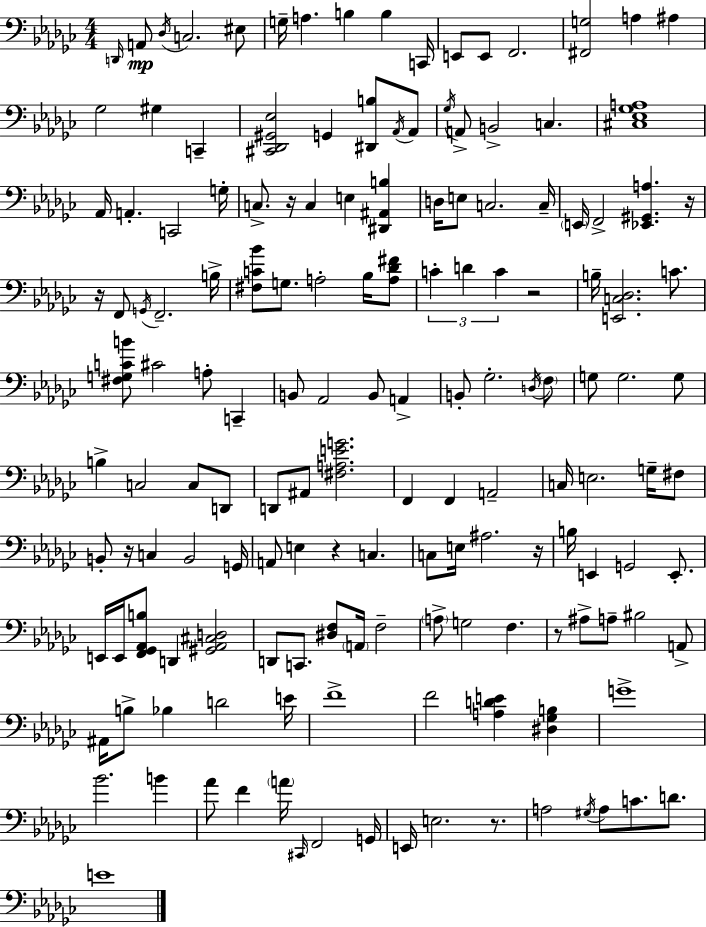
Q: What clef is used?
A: bass